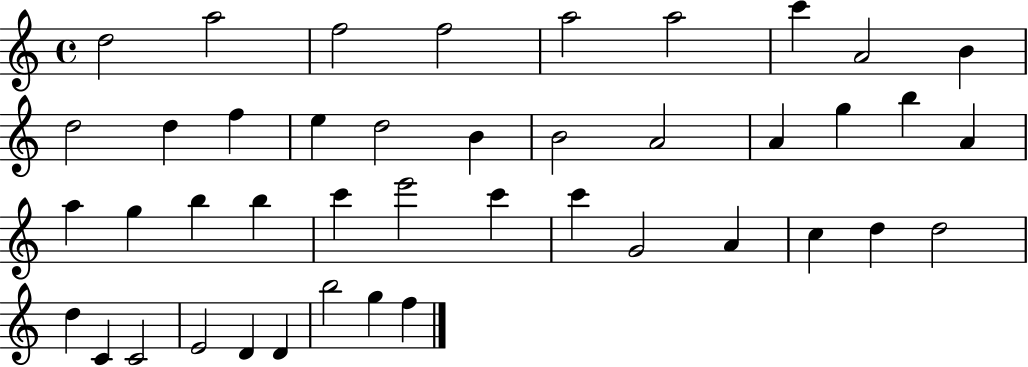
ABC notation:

X:1
T:
M:C
L:1/8
K:C
d4 a4 | f4 f4 | a4 a4 | c'2 A4 B2 |
d4 d2 f2 | e2 d4 B2 | B4 A4 | A2 g2 b2 A2 |
a2 g2 b2 b2 | c'2 e'4 c'2 | c'2 G4 A2 | c2 d2 d4 |
d2 C2 C4 | E4 D2 D2 | b4 g2 f2 |]